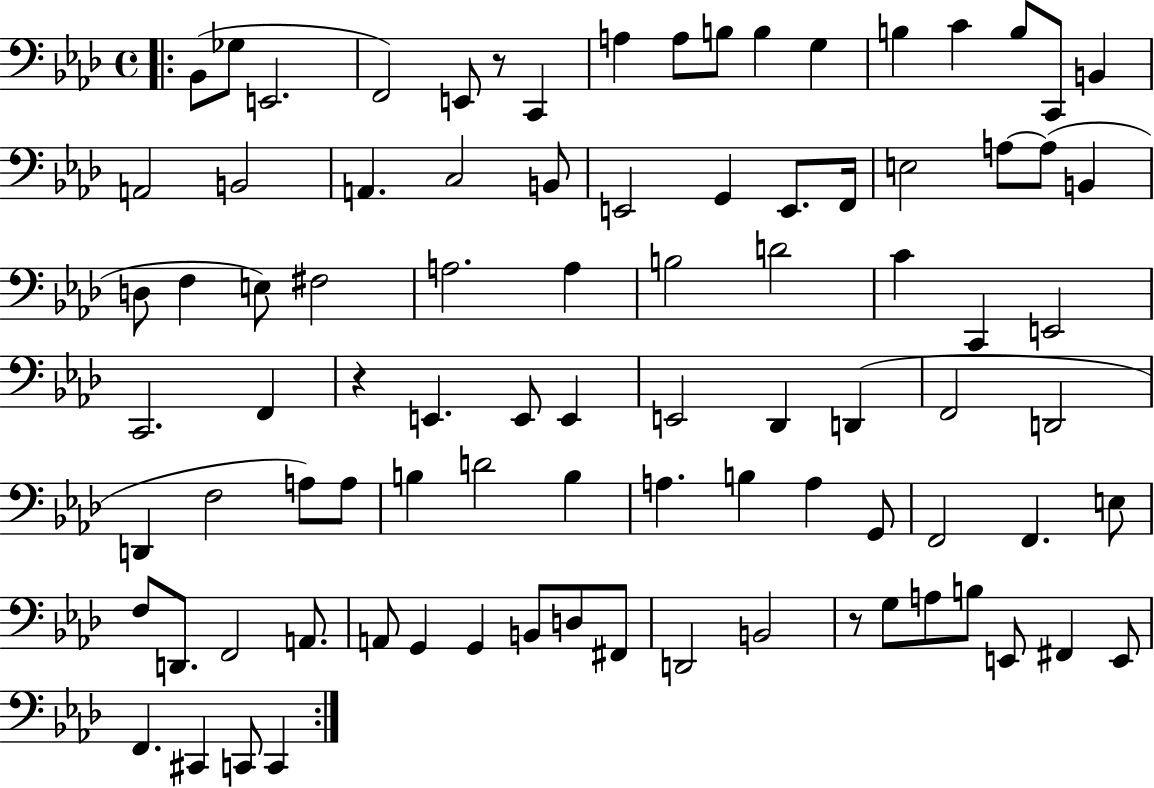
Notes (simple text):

Bb2/e Gb3/e E2/h. F2/h E2/e R/e C2/q A3/q A3/e B3/e B3/q G3/q B3/q C4/q B3/e C2/e B2/q A2/h B2/h A2/q. C3/h B2/e E2/h G2/q E2/e. F2/s E3/h A3/e A3/e B2/q D3/e F3/q E3/e F#3/h A3/h. A3/q B3/h D4/h C4/q C2/q E2/h C2/h. F2/q R/q E2/q. E2/e E2/q E2/h Db2/q D2/q F2/h D2/h D2/q F3/h A3/e A3/e B3/q D4/h B3/q A3/q. B3/q A3/q G2/e F2/h F2/q. E3/e F3/e D2/e. F2/h A2/e. A2/e G2/q G2/q B2/e D3/e F#2/e D2/h B2/h R/e G3/e A3/e B3/e E2/e F#2/q E2/e F2/q. C#2/q C2/e C2/q